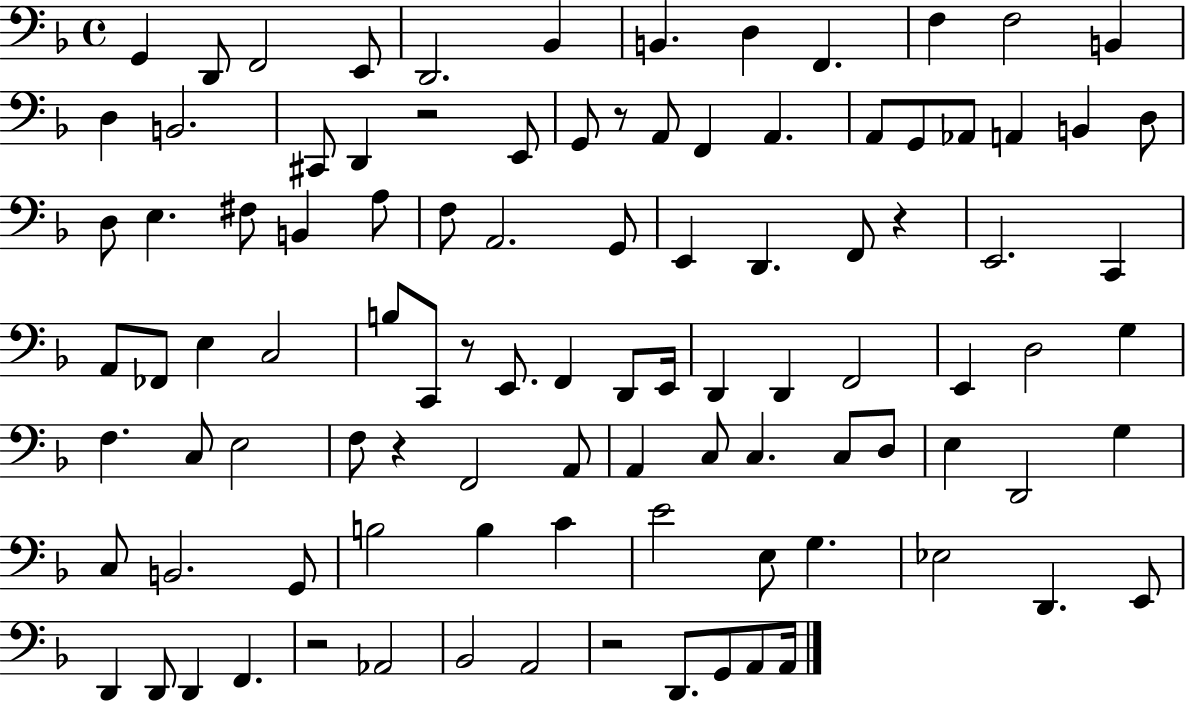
X:1
T:
M:C
L:1/8
K:F clef=bass
G,,2 D,, F,,4 E,, | D,,6 B,,2 | =B,,3 D,2 F,,3 | F,2 F,4 =B,,2 |
D,2 =B,,6 | ^C,, D,,2 z4 E,, | G,, z A,, F,,2 A,,3 | A,, G,, _A,, =A,,2 =B,,2 D, |
D, E,3 ^F, =B,,2 A, | F, A,,6 G,, | E,,2 D,,3 F,, z2 | E,,6 C,,2 |
A,, _F,, E,2 C,4 | =B, C,, z E,,3/2 F,,2 D,, E,,/2 | D,,2 D,,2 F,,4 | E,,2 D,4 G,2 |
F,3 C, E,4 | F, z2 F,,4 A,, | A,,2 C, C,3 C, D, | E,2 D,,4 G,2 |
C, =B,,6 G,, | =B,4 =B,2 C2 | E4 E, G,3 | _E,4 D,,3 =E,, |
D,,2 D,, D,,2 F,,3 | z4 _A,,4 | B,,4 A,,4 | z4 D,,3/2 G,, A,, A,,/2 |]